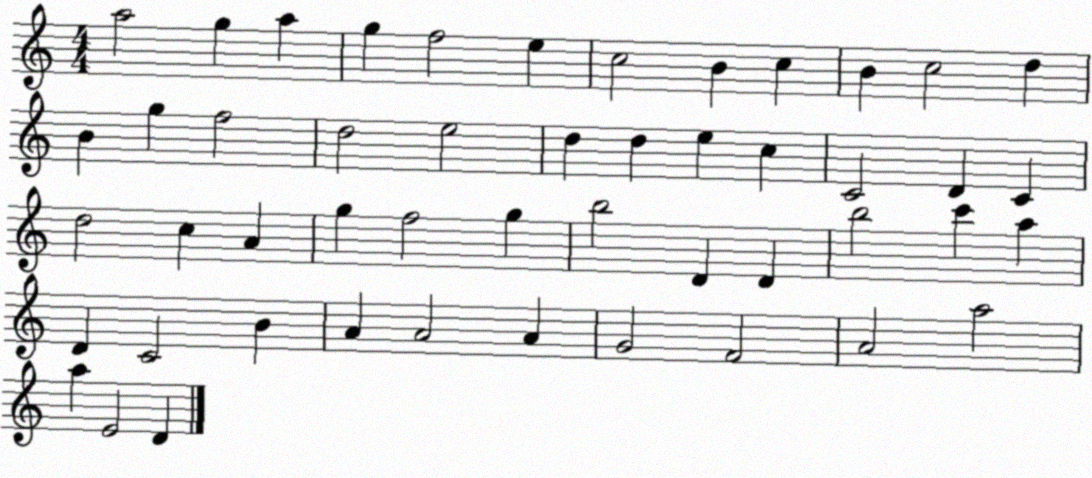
X:1
T:
M:4/4
L:1/8
K:C
a4 g2 a2 | g2 f4 e2 | c4 B2 c2 | B2 c4 d2 |
B2 g2 f4 | d4 e4 | d2 d2 e2 c2 | C4 D2 C2 |
d4 c2 A2 | g2 f4 g2 | b4 D2 D2 | b4 c'2 a2 |
D2 C4 B2 | A2 A4 A2 | G4 F4 | A4 a4 |
a2 E4 D2 |]